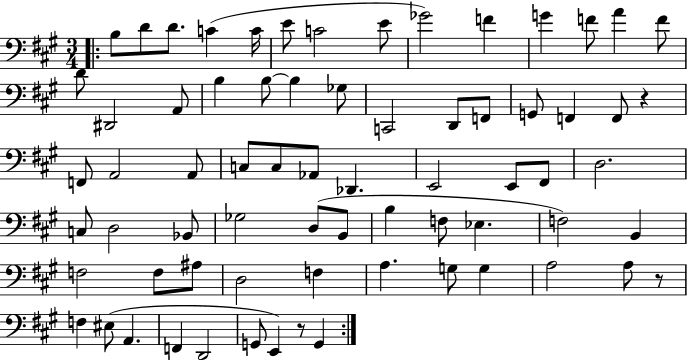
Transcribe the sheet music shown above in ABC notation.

X:1
T:
M:3/4
L:1/8
K:A clef=bass
|: B, D D3/2 (=C2 =C/2 | E =C4 E | _G4) =F2 | =G2 =F A2 =F |
D ^D,,4 A,, | B,2 B,- B,2 _G, | =C,,4 D,, =F,, | =G,, =F,,2 =F,, z2 |
=F,, A,,4 A,, | =C, =C, _A,, _D,,3 | E,,4 E,, F,, | D,6 |
=C, D,4 _B,, | _G,4 (D, B,, | B,2 =F, _E,3 | =F,4) B,,2 |
=F,4 =F, ^A, | D,4 =F,2 | A,3 =G, =G,2 | A,4 A, z |
=F,2 (^E, A,,3 | =F,,2 D,,4 | =G,, E,,2) z =G,,2 :|